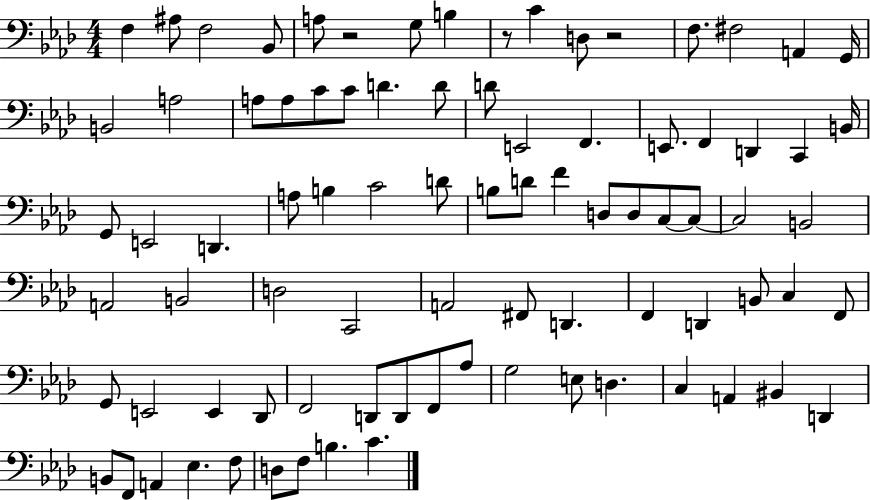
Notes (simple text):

F3/q A#3/e F3/h Bb2/e A3/e R/h G3/e B3/q R/e C4/q D3/e R/h F3/e. F#3/h A2/q G2/s B2/h A3/h A3/e A3/e C4/e C4/e D4/q. D4/e D4/e E2/h F2/q. E2/e. F2/q D2/q C2/q B2/s G2/e E2/h D2/q. A3/e B3/q C4/h D4/e B3/e D4/e F4/q D3/e D3/e C3/e C3/e C3/h B2/h A2/h B2/h D3/h C2/h A2/h F#2/e D2/q. F2/q D2/q B2/e C3/q F2/e G2/e E2/h E2/q Db2/e F2/h D2/e D2/e F2/e Ab3/e G3/h E3/e D3/q. C3/q A2/q B#2/q D2/q B2/e F2/e A2/q Eb3/q. F3/e D3/e F3/e B3/q. C4/q.